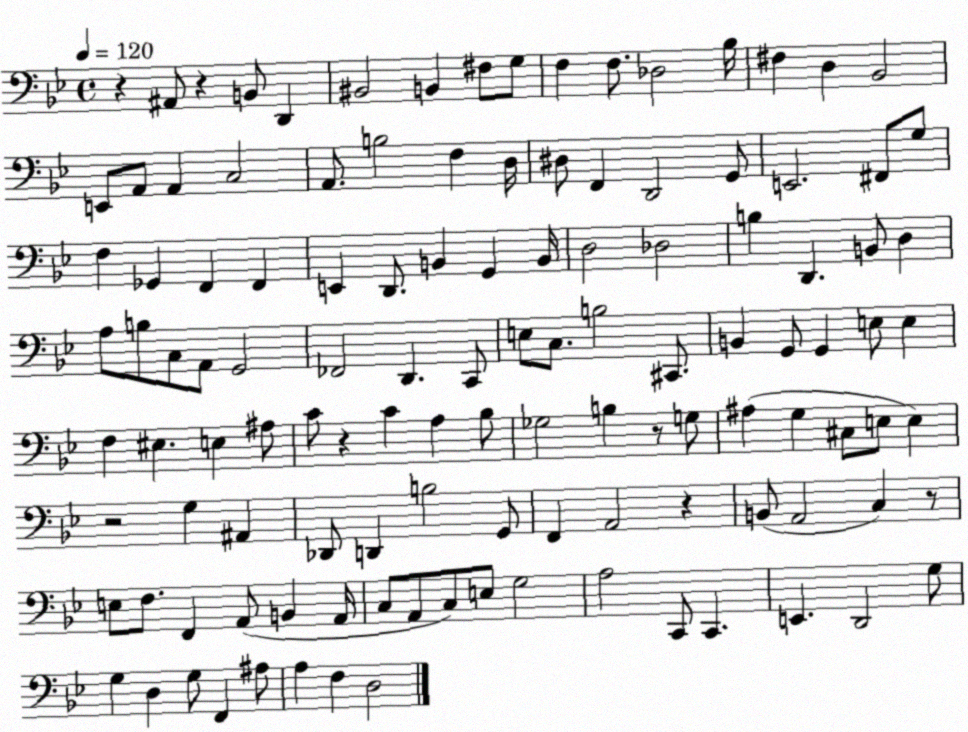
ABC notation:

X:1
T:
M:C
L:1/8
Q:1/4=120
K:Bb clef=bass
z2 ^A,, z2 =B,, D,,2 | ^B,,4 =B,,2 ^F, G, | F,2 F,3/2 _D,4 B,/2 | ^F,2 D,2 B,,4 |
=E,, A,, A,,2 C,4 | A,,3/2 =B,4 F,2 D,/2 | ^D, F,,2 =D,,4 G,, | =E,,6 ^F,, G, |
F,2 _G,,2 F,,2 F,,2 | =E,,2 D,,3/2 =B,,2 G,,2 =B,,/2 | D,4 _D,4 | =B,2 D,,3 =B,, D,2 |
A, =B, C, A,, G,,4 | _F,,4 D,,3 C,, | =E, C,3/2 =B,4 ^C,,3/2 | =B,,2 G,, G,,2 =E, =E,2 |
F,2 ^E,3 =E,2 ^A, | C z2 C2 A,2 B, | _G,4 =B,2 z =G, | (^A,2 G,2 ^C, =E, =E,2) |
z4 G,2 ^A,,2 | _D,, =D,,2 =B,4 G,, | F,,2 A,,4 z2 | (=B,, A,,4 C,2) z |
=E, F,3/2 F,,2 (A,, =B,,2 A,,/2 | C, A,, C,) =E, G,4 | A,4 C,, C,,3 | =E,,3 D,,4 G, |
G,2 D,2 G, F,,2 ^A, | A,2 F,2 D,4 |]